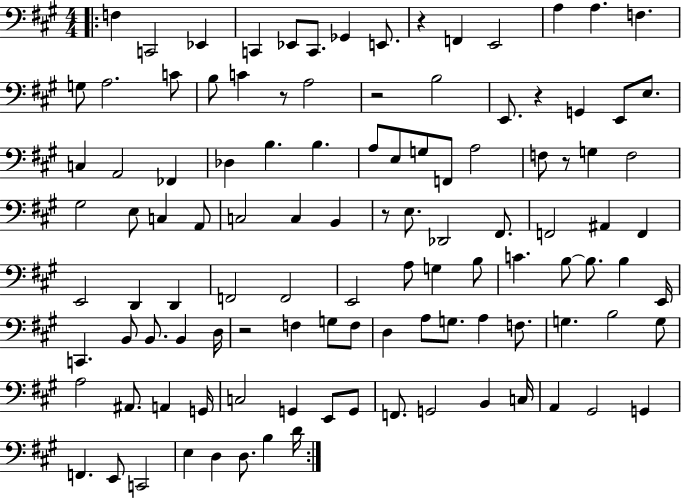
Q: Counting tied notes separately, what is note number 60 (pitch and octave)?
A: B3